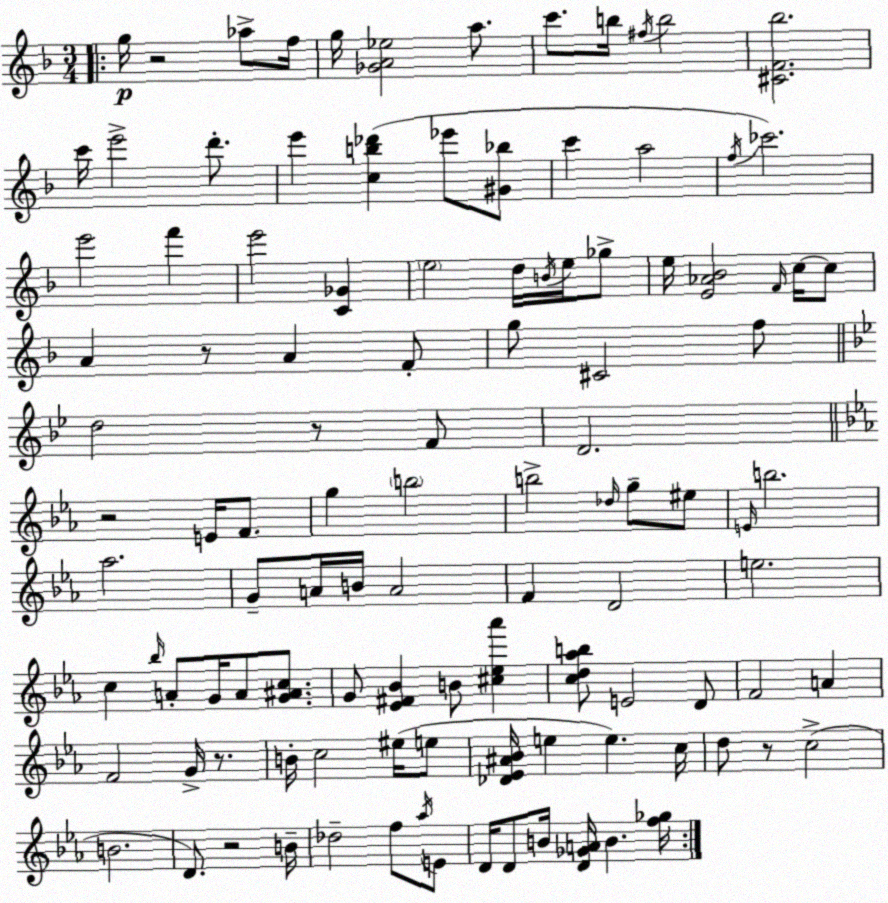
X:1
T:
M:3/4
L:1/8
K:Dm
|: !p!g/2 z4 !accent!_a f/2 | g/2 [_GA_e]4 a3/2 | c'3/2 =b/2 {/^f/2} =b4 | [^CFb]6 |
c'/2 !accent!e'4 .d'3/2 | e'2 ([c=b_d']2 _e' [^G_b] | c'2 a4 | {/f/2} _c'6) |
e'4 f'2 | e'4 [C_G]2 | e4 d/2 {/=B/2} e/2 !accent!_g | e/2 [E_AB]4 {F/2} c/2- c |
A2 z A2 .F | g ^C4 f ||
K:Bb
d4 z F | D6 ||
K:Eb
z4 =E/2 F3/2 | g2 =b4 | !accent!=b4 {_d/2} !tenuto!g ^e | {=E/2} =b6 |
a6 | !tenuto!G =A/2 =B/2 =A4 | F2 D4 | =e6 |
c2 {b/2} .=A G/2 =A [G^Ac]3/2 | G [E^FB]2 =B [^cea']2 | [cda=b] =E4 D | F4 =A2 |
F4 !accent!G/2 z3/2 | .=B/2 c4 (^e/2 =e | [_DE^AB]/2 =e2 =e3) c/2 | d z (!accent!c4 |
=B6 | D3/2) z4 !tenuto!=B/2 | !tenuto!_d4 f {/a/2} =E | D/2 D =B/2 [D_G=A]/2 =B3 [f_g]/2 :|